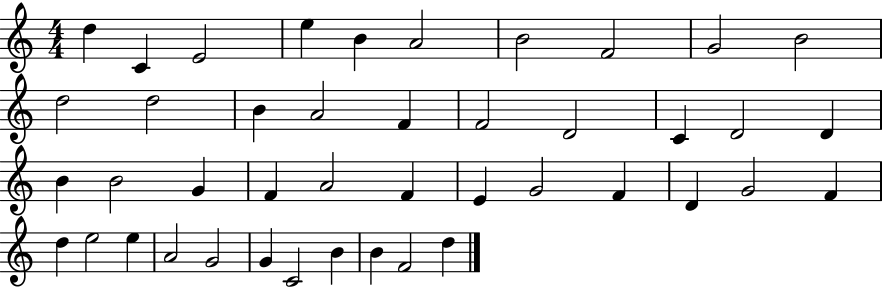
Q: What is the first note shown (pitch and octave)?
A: D5